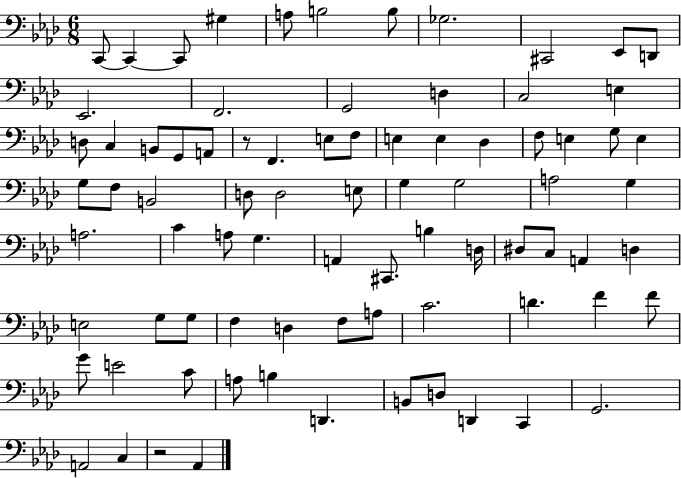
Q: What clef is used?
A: bass